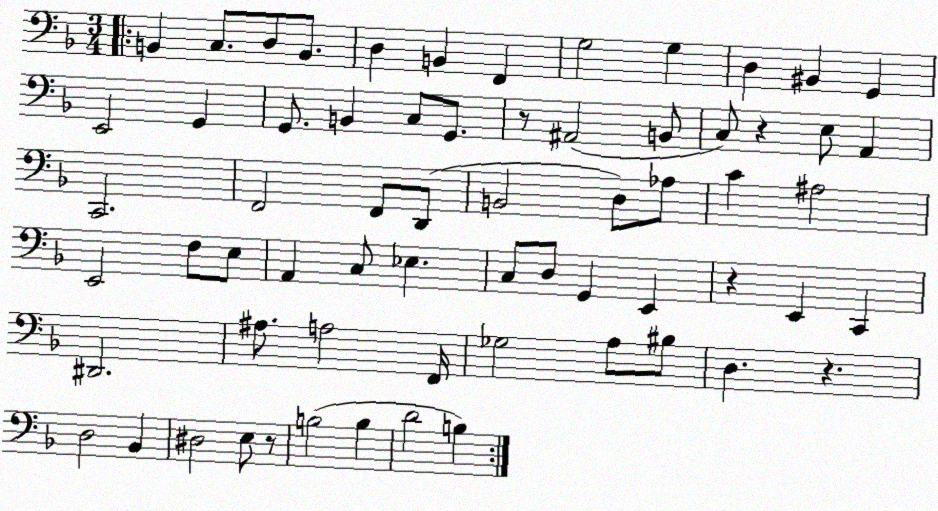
X:1
T:
M:3/4
L:1/8
K:F clef=bass
|: =B,,2 C,3/2 D, =B,,3/2 | D,2 =B,,2 F,,2 | G,4 G,2 | D,2 ^B,,2 G,,2 |
E,,4 G,,2 | G,,3/2 =B,,2 C, G,,3/2 | z (^A,,4 =B,, | C,) z2 E, A,,2 |
C,,6 | F,,4 F,, (D,, | =B,,4 D,) _A, | C2 ^A,4 |
E,,4 F, E, | A,,2 C, _E,3 | C, D, G,,2 E,,2 | z2 E,,2 C,,2 |
^D,,6 | ^A,3/2 =A,4 F,,/2 | _G,4 A, ^B, | D,3 z3 |
D,4 B,,2 | ^D,4 E, z | (=B,4 =B,2 | D4 =B,2) :|